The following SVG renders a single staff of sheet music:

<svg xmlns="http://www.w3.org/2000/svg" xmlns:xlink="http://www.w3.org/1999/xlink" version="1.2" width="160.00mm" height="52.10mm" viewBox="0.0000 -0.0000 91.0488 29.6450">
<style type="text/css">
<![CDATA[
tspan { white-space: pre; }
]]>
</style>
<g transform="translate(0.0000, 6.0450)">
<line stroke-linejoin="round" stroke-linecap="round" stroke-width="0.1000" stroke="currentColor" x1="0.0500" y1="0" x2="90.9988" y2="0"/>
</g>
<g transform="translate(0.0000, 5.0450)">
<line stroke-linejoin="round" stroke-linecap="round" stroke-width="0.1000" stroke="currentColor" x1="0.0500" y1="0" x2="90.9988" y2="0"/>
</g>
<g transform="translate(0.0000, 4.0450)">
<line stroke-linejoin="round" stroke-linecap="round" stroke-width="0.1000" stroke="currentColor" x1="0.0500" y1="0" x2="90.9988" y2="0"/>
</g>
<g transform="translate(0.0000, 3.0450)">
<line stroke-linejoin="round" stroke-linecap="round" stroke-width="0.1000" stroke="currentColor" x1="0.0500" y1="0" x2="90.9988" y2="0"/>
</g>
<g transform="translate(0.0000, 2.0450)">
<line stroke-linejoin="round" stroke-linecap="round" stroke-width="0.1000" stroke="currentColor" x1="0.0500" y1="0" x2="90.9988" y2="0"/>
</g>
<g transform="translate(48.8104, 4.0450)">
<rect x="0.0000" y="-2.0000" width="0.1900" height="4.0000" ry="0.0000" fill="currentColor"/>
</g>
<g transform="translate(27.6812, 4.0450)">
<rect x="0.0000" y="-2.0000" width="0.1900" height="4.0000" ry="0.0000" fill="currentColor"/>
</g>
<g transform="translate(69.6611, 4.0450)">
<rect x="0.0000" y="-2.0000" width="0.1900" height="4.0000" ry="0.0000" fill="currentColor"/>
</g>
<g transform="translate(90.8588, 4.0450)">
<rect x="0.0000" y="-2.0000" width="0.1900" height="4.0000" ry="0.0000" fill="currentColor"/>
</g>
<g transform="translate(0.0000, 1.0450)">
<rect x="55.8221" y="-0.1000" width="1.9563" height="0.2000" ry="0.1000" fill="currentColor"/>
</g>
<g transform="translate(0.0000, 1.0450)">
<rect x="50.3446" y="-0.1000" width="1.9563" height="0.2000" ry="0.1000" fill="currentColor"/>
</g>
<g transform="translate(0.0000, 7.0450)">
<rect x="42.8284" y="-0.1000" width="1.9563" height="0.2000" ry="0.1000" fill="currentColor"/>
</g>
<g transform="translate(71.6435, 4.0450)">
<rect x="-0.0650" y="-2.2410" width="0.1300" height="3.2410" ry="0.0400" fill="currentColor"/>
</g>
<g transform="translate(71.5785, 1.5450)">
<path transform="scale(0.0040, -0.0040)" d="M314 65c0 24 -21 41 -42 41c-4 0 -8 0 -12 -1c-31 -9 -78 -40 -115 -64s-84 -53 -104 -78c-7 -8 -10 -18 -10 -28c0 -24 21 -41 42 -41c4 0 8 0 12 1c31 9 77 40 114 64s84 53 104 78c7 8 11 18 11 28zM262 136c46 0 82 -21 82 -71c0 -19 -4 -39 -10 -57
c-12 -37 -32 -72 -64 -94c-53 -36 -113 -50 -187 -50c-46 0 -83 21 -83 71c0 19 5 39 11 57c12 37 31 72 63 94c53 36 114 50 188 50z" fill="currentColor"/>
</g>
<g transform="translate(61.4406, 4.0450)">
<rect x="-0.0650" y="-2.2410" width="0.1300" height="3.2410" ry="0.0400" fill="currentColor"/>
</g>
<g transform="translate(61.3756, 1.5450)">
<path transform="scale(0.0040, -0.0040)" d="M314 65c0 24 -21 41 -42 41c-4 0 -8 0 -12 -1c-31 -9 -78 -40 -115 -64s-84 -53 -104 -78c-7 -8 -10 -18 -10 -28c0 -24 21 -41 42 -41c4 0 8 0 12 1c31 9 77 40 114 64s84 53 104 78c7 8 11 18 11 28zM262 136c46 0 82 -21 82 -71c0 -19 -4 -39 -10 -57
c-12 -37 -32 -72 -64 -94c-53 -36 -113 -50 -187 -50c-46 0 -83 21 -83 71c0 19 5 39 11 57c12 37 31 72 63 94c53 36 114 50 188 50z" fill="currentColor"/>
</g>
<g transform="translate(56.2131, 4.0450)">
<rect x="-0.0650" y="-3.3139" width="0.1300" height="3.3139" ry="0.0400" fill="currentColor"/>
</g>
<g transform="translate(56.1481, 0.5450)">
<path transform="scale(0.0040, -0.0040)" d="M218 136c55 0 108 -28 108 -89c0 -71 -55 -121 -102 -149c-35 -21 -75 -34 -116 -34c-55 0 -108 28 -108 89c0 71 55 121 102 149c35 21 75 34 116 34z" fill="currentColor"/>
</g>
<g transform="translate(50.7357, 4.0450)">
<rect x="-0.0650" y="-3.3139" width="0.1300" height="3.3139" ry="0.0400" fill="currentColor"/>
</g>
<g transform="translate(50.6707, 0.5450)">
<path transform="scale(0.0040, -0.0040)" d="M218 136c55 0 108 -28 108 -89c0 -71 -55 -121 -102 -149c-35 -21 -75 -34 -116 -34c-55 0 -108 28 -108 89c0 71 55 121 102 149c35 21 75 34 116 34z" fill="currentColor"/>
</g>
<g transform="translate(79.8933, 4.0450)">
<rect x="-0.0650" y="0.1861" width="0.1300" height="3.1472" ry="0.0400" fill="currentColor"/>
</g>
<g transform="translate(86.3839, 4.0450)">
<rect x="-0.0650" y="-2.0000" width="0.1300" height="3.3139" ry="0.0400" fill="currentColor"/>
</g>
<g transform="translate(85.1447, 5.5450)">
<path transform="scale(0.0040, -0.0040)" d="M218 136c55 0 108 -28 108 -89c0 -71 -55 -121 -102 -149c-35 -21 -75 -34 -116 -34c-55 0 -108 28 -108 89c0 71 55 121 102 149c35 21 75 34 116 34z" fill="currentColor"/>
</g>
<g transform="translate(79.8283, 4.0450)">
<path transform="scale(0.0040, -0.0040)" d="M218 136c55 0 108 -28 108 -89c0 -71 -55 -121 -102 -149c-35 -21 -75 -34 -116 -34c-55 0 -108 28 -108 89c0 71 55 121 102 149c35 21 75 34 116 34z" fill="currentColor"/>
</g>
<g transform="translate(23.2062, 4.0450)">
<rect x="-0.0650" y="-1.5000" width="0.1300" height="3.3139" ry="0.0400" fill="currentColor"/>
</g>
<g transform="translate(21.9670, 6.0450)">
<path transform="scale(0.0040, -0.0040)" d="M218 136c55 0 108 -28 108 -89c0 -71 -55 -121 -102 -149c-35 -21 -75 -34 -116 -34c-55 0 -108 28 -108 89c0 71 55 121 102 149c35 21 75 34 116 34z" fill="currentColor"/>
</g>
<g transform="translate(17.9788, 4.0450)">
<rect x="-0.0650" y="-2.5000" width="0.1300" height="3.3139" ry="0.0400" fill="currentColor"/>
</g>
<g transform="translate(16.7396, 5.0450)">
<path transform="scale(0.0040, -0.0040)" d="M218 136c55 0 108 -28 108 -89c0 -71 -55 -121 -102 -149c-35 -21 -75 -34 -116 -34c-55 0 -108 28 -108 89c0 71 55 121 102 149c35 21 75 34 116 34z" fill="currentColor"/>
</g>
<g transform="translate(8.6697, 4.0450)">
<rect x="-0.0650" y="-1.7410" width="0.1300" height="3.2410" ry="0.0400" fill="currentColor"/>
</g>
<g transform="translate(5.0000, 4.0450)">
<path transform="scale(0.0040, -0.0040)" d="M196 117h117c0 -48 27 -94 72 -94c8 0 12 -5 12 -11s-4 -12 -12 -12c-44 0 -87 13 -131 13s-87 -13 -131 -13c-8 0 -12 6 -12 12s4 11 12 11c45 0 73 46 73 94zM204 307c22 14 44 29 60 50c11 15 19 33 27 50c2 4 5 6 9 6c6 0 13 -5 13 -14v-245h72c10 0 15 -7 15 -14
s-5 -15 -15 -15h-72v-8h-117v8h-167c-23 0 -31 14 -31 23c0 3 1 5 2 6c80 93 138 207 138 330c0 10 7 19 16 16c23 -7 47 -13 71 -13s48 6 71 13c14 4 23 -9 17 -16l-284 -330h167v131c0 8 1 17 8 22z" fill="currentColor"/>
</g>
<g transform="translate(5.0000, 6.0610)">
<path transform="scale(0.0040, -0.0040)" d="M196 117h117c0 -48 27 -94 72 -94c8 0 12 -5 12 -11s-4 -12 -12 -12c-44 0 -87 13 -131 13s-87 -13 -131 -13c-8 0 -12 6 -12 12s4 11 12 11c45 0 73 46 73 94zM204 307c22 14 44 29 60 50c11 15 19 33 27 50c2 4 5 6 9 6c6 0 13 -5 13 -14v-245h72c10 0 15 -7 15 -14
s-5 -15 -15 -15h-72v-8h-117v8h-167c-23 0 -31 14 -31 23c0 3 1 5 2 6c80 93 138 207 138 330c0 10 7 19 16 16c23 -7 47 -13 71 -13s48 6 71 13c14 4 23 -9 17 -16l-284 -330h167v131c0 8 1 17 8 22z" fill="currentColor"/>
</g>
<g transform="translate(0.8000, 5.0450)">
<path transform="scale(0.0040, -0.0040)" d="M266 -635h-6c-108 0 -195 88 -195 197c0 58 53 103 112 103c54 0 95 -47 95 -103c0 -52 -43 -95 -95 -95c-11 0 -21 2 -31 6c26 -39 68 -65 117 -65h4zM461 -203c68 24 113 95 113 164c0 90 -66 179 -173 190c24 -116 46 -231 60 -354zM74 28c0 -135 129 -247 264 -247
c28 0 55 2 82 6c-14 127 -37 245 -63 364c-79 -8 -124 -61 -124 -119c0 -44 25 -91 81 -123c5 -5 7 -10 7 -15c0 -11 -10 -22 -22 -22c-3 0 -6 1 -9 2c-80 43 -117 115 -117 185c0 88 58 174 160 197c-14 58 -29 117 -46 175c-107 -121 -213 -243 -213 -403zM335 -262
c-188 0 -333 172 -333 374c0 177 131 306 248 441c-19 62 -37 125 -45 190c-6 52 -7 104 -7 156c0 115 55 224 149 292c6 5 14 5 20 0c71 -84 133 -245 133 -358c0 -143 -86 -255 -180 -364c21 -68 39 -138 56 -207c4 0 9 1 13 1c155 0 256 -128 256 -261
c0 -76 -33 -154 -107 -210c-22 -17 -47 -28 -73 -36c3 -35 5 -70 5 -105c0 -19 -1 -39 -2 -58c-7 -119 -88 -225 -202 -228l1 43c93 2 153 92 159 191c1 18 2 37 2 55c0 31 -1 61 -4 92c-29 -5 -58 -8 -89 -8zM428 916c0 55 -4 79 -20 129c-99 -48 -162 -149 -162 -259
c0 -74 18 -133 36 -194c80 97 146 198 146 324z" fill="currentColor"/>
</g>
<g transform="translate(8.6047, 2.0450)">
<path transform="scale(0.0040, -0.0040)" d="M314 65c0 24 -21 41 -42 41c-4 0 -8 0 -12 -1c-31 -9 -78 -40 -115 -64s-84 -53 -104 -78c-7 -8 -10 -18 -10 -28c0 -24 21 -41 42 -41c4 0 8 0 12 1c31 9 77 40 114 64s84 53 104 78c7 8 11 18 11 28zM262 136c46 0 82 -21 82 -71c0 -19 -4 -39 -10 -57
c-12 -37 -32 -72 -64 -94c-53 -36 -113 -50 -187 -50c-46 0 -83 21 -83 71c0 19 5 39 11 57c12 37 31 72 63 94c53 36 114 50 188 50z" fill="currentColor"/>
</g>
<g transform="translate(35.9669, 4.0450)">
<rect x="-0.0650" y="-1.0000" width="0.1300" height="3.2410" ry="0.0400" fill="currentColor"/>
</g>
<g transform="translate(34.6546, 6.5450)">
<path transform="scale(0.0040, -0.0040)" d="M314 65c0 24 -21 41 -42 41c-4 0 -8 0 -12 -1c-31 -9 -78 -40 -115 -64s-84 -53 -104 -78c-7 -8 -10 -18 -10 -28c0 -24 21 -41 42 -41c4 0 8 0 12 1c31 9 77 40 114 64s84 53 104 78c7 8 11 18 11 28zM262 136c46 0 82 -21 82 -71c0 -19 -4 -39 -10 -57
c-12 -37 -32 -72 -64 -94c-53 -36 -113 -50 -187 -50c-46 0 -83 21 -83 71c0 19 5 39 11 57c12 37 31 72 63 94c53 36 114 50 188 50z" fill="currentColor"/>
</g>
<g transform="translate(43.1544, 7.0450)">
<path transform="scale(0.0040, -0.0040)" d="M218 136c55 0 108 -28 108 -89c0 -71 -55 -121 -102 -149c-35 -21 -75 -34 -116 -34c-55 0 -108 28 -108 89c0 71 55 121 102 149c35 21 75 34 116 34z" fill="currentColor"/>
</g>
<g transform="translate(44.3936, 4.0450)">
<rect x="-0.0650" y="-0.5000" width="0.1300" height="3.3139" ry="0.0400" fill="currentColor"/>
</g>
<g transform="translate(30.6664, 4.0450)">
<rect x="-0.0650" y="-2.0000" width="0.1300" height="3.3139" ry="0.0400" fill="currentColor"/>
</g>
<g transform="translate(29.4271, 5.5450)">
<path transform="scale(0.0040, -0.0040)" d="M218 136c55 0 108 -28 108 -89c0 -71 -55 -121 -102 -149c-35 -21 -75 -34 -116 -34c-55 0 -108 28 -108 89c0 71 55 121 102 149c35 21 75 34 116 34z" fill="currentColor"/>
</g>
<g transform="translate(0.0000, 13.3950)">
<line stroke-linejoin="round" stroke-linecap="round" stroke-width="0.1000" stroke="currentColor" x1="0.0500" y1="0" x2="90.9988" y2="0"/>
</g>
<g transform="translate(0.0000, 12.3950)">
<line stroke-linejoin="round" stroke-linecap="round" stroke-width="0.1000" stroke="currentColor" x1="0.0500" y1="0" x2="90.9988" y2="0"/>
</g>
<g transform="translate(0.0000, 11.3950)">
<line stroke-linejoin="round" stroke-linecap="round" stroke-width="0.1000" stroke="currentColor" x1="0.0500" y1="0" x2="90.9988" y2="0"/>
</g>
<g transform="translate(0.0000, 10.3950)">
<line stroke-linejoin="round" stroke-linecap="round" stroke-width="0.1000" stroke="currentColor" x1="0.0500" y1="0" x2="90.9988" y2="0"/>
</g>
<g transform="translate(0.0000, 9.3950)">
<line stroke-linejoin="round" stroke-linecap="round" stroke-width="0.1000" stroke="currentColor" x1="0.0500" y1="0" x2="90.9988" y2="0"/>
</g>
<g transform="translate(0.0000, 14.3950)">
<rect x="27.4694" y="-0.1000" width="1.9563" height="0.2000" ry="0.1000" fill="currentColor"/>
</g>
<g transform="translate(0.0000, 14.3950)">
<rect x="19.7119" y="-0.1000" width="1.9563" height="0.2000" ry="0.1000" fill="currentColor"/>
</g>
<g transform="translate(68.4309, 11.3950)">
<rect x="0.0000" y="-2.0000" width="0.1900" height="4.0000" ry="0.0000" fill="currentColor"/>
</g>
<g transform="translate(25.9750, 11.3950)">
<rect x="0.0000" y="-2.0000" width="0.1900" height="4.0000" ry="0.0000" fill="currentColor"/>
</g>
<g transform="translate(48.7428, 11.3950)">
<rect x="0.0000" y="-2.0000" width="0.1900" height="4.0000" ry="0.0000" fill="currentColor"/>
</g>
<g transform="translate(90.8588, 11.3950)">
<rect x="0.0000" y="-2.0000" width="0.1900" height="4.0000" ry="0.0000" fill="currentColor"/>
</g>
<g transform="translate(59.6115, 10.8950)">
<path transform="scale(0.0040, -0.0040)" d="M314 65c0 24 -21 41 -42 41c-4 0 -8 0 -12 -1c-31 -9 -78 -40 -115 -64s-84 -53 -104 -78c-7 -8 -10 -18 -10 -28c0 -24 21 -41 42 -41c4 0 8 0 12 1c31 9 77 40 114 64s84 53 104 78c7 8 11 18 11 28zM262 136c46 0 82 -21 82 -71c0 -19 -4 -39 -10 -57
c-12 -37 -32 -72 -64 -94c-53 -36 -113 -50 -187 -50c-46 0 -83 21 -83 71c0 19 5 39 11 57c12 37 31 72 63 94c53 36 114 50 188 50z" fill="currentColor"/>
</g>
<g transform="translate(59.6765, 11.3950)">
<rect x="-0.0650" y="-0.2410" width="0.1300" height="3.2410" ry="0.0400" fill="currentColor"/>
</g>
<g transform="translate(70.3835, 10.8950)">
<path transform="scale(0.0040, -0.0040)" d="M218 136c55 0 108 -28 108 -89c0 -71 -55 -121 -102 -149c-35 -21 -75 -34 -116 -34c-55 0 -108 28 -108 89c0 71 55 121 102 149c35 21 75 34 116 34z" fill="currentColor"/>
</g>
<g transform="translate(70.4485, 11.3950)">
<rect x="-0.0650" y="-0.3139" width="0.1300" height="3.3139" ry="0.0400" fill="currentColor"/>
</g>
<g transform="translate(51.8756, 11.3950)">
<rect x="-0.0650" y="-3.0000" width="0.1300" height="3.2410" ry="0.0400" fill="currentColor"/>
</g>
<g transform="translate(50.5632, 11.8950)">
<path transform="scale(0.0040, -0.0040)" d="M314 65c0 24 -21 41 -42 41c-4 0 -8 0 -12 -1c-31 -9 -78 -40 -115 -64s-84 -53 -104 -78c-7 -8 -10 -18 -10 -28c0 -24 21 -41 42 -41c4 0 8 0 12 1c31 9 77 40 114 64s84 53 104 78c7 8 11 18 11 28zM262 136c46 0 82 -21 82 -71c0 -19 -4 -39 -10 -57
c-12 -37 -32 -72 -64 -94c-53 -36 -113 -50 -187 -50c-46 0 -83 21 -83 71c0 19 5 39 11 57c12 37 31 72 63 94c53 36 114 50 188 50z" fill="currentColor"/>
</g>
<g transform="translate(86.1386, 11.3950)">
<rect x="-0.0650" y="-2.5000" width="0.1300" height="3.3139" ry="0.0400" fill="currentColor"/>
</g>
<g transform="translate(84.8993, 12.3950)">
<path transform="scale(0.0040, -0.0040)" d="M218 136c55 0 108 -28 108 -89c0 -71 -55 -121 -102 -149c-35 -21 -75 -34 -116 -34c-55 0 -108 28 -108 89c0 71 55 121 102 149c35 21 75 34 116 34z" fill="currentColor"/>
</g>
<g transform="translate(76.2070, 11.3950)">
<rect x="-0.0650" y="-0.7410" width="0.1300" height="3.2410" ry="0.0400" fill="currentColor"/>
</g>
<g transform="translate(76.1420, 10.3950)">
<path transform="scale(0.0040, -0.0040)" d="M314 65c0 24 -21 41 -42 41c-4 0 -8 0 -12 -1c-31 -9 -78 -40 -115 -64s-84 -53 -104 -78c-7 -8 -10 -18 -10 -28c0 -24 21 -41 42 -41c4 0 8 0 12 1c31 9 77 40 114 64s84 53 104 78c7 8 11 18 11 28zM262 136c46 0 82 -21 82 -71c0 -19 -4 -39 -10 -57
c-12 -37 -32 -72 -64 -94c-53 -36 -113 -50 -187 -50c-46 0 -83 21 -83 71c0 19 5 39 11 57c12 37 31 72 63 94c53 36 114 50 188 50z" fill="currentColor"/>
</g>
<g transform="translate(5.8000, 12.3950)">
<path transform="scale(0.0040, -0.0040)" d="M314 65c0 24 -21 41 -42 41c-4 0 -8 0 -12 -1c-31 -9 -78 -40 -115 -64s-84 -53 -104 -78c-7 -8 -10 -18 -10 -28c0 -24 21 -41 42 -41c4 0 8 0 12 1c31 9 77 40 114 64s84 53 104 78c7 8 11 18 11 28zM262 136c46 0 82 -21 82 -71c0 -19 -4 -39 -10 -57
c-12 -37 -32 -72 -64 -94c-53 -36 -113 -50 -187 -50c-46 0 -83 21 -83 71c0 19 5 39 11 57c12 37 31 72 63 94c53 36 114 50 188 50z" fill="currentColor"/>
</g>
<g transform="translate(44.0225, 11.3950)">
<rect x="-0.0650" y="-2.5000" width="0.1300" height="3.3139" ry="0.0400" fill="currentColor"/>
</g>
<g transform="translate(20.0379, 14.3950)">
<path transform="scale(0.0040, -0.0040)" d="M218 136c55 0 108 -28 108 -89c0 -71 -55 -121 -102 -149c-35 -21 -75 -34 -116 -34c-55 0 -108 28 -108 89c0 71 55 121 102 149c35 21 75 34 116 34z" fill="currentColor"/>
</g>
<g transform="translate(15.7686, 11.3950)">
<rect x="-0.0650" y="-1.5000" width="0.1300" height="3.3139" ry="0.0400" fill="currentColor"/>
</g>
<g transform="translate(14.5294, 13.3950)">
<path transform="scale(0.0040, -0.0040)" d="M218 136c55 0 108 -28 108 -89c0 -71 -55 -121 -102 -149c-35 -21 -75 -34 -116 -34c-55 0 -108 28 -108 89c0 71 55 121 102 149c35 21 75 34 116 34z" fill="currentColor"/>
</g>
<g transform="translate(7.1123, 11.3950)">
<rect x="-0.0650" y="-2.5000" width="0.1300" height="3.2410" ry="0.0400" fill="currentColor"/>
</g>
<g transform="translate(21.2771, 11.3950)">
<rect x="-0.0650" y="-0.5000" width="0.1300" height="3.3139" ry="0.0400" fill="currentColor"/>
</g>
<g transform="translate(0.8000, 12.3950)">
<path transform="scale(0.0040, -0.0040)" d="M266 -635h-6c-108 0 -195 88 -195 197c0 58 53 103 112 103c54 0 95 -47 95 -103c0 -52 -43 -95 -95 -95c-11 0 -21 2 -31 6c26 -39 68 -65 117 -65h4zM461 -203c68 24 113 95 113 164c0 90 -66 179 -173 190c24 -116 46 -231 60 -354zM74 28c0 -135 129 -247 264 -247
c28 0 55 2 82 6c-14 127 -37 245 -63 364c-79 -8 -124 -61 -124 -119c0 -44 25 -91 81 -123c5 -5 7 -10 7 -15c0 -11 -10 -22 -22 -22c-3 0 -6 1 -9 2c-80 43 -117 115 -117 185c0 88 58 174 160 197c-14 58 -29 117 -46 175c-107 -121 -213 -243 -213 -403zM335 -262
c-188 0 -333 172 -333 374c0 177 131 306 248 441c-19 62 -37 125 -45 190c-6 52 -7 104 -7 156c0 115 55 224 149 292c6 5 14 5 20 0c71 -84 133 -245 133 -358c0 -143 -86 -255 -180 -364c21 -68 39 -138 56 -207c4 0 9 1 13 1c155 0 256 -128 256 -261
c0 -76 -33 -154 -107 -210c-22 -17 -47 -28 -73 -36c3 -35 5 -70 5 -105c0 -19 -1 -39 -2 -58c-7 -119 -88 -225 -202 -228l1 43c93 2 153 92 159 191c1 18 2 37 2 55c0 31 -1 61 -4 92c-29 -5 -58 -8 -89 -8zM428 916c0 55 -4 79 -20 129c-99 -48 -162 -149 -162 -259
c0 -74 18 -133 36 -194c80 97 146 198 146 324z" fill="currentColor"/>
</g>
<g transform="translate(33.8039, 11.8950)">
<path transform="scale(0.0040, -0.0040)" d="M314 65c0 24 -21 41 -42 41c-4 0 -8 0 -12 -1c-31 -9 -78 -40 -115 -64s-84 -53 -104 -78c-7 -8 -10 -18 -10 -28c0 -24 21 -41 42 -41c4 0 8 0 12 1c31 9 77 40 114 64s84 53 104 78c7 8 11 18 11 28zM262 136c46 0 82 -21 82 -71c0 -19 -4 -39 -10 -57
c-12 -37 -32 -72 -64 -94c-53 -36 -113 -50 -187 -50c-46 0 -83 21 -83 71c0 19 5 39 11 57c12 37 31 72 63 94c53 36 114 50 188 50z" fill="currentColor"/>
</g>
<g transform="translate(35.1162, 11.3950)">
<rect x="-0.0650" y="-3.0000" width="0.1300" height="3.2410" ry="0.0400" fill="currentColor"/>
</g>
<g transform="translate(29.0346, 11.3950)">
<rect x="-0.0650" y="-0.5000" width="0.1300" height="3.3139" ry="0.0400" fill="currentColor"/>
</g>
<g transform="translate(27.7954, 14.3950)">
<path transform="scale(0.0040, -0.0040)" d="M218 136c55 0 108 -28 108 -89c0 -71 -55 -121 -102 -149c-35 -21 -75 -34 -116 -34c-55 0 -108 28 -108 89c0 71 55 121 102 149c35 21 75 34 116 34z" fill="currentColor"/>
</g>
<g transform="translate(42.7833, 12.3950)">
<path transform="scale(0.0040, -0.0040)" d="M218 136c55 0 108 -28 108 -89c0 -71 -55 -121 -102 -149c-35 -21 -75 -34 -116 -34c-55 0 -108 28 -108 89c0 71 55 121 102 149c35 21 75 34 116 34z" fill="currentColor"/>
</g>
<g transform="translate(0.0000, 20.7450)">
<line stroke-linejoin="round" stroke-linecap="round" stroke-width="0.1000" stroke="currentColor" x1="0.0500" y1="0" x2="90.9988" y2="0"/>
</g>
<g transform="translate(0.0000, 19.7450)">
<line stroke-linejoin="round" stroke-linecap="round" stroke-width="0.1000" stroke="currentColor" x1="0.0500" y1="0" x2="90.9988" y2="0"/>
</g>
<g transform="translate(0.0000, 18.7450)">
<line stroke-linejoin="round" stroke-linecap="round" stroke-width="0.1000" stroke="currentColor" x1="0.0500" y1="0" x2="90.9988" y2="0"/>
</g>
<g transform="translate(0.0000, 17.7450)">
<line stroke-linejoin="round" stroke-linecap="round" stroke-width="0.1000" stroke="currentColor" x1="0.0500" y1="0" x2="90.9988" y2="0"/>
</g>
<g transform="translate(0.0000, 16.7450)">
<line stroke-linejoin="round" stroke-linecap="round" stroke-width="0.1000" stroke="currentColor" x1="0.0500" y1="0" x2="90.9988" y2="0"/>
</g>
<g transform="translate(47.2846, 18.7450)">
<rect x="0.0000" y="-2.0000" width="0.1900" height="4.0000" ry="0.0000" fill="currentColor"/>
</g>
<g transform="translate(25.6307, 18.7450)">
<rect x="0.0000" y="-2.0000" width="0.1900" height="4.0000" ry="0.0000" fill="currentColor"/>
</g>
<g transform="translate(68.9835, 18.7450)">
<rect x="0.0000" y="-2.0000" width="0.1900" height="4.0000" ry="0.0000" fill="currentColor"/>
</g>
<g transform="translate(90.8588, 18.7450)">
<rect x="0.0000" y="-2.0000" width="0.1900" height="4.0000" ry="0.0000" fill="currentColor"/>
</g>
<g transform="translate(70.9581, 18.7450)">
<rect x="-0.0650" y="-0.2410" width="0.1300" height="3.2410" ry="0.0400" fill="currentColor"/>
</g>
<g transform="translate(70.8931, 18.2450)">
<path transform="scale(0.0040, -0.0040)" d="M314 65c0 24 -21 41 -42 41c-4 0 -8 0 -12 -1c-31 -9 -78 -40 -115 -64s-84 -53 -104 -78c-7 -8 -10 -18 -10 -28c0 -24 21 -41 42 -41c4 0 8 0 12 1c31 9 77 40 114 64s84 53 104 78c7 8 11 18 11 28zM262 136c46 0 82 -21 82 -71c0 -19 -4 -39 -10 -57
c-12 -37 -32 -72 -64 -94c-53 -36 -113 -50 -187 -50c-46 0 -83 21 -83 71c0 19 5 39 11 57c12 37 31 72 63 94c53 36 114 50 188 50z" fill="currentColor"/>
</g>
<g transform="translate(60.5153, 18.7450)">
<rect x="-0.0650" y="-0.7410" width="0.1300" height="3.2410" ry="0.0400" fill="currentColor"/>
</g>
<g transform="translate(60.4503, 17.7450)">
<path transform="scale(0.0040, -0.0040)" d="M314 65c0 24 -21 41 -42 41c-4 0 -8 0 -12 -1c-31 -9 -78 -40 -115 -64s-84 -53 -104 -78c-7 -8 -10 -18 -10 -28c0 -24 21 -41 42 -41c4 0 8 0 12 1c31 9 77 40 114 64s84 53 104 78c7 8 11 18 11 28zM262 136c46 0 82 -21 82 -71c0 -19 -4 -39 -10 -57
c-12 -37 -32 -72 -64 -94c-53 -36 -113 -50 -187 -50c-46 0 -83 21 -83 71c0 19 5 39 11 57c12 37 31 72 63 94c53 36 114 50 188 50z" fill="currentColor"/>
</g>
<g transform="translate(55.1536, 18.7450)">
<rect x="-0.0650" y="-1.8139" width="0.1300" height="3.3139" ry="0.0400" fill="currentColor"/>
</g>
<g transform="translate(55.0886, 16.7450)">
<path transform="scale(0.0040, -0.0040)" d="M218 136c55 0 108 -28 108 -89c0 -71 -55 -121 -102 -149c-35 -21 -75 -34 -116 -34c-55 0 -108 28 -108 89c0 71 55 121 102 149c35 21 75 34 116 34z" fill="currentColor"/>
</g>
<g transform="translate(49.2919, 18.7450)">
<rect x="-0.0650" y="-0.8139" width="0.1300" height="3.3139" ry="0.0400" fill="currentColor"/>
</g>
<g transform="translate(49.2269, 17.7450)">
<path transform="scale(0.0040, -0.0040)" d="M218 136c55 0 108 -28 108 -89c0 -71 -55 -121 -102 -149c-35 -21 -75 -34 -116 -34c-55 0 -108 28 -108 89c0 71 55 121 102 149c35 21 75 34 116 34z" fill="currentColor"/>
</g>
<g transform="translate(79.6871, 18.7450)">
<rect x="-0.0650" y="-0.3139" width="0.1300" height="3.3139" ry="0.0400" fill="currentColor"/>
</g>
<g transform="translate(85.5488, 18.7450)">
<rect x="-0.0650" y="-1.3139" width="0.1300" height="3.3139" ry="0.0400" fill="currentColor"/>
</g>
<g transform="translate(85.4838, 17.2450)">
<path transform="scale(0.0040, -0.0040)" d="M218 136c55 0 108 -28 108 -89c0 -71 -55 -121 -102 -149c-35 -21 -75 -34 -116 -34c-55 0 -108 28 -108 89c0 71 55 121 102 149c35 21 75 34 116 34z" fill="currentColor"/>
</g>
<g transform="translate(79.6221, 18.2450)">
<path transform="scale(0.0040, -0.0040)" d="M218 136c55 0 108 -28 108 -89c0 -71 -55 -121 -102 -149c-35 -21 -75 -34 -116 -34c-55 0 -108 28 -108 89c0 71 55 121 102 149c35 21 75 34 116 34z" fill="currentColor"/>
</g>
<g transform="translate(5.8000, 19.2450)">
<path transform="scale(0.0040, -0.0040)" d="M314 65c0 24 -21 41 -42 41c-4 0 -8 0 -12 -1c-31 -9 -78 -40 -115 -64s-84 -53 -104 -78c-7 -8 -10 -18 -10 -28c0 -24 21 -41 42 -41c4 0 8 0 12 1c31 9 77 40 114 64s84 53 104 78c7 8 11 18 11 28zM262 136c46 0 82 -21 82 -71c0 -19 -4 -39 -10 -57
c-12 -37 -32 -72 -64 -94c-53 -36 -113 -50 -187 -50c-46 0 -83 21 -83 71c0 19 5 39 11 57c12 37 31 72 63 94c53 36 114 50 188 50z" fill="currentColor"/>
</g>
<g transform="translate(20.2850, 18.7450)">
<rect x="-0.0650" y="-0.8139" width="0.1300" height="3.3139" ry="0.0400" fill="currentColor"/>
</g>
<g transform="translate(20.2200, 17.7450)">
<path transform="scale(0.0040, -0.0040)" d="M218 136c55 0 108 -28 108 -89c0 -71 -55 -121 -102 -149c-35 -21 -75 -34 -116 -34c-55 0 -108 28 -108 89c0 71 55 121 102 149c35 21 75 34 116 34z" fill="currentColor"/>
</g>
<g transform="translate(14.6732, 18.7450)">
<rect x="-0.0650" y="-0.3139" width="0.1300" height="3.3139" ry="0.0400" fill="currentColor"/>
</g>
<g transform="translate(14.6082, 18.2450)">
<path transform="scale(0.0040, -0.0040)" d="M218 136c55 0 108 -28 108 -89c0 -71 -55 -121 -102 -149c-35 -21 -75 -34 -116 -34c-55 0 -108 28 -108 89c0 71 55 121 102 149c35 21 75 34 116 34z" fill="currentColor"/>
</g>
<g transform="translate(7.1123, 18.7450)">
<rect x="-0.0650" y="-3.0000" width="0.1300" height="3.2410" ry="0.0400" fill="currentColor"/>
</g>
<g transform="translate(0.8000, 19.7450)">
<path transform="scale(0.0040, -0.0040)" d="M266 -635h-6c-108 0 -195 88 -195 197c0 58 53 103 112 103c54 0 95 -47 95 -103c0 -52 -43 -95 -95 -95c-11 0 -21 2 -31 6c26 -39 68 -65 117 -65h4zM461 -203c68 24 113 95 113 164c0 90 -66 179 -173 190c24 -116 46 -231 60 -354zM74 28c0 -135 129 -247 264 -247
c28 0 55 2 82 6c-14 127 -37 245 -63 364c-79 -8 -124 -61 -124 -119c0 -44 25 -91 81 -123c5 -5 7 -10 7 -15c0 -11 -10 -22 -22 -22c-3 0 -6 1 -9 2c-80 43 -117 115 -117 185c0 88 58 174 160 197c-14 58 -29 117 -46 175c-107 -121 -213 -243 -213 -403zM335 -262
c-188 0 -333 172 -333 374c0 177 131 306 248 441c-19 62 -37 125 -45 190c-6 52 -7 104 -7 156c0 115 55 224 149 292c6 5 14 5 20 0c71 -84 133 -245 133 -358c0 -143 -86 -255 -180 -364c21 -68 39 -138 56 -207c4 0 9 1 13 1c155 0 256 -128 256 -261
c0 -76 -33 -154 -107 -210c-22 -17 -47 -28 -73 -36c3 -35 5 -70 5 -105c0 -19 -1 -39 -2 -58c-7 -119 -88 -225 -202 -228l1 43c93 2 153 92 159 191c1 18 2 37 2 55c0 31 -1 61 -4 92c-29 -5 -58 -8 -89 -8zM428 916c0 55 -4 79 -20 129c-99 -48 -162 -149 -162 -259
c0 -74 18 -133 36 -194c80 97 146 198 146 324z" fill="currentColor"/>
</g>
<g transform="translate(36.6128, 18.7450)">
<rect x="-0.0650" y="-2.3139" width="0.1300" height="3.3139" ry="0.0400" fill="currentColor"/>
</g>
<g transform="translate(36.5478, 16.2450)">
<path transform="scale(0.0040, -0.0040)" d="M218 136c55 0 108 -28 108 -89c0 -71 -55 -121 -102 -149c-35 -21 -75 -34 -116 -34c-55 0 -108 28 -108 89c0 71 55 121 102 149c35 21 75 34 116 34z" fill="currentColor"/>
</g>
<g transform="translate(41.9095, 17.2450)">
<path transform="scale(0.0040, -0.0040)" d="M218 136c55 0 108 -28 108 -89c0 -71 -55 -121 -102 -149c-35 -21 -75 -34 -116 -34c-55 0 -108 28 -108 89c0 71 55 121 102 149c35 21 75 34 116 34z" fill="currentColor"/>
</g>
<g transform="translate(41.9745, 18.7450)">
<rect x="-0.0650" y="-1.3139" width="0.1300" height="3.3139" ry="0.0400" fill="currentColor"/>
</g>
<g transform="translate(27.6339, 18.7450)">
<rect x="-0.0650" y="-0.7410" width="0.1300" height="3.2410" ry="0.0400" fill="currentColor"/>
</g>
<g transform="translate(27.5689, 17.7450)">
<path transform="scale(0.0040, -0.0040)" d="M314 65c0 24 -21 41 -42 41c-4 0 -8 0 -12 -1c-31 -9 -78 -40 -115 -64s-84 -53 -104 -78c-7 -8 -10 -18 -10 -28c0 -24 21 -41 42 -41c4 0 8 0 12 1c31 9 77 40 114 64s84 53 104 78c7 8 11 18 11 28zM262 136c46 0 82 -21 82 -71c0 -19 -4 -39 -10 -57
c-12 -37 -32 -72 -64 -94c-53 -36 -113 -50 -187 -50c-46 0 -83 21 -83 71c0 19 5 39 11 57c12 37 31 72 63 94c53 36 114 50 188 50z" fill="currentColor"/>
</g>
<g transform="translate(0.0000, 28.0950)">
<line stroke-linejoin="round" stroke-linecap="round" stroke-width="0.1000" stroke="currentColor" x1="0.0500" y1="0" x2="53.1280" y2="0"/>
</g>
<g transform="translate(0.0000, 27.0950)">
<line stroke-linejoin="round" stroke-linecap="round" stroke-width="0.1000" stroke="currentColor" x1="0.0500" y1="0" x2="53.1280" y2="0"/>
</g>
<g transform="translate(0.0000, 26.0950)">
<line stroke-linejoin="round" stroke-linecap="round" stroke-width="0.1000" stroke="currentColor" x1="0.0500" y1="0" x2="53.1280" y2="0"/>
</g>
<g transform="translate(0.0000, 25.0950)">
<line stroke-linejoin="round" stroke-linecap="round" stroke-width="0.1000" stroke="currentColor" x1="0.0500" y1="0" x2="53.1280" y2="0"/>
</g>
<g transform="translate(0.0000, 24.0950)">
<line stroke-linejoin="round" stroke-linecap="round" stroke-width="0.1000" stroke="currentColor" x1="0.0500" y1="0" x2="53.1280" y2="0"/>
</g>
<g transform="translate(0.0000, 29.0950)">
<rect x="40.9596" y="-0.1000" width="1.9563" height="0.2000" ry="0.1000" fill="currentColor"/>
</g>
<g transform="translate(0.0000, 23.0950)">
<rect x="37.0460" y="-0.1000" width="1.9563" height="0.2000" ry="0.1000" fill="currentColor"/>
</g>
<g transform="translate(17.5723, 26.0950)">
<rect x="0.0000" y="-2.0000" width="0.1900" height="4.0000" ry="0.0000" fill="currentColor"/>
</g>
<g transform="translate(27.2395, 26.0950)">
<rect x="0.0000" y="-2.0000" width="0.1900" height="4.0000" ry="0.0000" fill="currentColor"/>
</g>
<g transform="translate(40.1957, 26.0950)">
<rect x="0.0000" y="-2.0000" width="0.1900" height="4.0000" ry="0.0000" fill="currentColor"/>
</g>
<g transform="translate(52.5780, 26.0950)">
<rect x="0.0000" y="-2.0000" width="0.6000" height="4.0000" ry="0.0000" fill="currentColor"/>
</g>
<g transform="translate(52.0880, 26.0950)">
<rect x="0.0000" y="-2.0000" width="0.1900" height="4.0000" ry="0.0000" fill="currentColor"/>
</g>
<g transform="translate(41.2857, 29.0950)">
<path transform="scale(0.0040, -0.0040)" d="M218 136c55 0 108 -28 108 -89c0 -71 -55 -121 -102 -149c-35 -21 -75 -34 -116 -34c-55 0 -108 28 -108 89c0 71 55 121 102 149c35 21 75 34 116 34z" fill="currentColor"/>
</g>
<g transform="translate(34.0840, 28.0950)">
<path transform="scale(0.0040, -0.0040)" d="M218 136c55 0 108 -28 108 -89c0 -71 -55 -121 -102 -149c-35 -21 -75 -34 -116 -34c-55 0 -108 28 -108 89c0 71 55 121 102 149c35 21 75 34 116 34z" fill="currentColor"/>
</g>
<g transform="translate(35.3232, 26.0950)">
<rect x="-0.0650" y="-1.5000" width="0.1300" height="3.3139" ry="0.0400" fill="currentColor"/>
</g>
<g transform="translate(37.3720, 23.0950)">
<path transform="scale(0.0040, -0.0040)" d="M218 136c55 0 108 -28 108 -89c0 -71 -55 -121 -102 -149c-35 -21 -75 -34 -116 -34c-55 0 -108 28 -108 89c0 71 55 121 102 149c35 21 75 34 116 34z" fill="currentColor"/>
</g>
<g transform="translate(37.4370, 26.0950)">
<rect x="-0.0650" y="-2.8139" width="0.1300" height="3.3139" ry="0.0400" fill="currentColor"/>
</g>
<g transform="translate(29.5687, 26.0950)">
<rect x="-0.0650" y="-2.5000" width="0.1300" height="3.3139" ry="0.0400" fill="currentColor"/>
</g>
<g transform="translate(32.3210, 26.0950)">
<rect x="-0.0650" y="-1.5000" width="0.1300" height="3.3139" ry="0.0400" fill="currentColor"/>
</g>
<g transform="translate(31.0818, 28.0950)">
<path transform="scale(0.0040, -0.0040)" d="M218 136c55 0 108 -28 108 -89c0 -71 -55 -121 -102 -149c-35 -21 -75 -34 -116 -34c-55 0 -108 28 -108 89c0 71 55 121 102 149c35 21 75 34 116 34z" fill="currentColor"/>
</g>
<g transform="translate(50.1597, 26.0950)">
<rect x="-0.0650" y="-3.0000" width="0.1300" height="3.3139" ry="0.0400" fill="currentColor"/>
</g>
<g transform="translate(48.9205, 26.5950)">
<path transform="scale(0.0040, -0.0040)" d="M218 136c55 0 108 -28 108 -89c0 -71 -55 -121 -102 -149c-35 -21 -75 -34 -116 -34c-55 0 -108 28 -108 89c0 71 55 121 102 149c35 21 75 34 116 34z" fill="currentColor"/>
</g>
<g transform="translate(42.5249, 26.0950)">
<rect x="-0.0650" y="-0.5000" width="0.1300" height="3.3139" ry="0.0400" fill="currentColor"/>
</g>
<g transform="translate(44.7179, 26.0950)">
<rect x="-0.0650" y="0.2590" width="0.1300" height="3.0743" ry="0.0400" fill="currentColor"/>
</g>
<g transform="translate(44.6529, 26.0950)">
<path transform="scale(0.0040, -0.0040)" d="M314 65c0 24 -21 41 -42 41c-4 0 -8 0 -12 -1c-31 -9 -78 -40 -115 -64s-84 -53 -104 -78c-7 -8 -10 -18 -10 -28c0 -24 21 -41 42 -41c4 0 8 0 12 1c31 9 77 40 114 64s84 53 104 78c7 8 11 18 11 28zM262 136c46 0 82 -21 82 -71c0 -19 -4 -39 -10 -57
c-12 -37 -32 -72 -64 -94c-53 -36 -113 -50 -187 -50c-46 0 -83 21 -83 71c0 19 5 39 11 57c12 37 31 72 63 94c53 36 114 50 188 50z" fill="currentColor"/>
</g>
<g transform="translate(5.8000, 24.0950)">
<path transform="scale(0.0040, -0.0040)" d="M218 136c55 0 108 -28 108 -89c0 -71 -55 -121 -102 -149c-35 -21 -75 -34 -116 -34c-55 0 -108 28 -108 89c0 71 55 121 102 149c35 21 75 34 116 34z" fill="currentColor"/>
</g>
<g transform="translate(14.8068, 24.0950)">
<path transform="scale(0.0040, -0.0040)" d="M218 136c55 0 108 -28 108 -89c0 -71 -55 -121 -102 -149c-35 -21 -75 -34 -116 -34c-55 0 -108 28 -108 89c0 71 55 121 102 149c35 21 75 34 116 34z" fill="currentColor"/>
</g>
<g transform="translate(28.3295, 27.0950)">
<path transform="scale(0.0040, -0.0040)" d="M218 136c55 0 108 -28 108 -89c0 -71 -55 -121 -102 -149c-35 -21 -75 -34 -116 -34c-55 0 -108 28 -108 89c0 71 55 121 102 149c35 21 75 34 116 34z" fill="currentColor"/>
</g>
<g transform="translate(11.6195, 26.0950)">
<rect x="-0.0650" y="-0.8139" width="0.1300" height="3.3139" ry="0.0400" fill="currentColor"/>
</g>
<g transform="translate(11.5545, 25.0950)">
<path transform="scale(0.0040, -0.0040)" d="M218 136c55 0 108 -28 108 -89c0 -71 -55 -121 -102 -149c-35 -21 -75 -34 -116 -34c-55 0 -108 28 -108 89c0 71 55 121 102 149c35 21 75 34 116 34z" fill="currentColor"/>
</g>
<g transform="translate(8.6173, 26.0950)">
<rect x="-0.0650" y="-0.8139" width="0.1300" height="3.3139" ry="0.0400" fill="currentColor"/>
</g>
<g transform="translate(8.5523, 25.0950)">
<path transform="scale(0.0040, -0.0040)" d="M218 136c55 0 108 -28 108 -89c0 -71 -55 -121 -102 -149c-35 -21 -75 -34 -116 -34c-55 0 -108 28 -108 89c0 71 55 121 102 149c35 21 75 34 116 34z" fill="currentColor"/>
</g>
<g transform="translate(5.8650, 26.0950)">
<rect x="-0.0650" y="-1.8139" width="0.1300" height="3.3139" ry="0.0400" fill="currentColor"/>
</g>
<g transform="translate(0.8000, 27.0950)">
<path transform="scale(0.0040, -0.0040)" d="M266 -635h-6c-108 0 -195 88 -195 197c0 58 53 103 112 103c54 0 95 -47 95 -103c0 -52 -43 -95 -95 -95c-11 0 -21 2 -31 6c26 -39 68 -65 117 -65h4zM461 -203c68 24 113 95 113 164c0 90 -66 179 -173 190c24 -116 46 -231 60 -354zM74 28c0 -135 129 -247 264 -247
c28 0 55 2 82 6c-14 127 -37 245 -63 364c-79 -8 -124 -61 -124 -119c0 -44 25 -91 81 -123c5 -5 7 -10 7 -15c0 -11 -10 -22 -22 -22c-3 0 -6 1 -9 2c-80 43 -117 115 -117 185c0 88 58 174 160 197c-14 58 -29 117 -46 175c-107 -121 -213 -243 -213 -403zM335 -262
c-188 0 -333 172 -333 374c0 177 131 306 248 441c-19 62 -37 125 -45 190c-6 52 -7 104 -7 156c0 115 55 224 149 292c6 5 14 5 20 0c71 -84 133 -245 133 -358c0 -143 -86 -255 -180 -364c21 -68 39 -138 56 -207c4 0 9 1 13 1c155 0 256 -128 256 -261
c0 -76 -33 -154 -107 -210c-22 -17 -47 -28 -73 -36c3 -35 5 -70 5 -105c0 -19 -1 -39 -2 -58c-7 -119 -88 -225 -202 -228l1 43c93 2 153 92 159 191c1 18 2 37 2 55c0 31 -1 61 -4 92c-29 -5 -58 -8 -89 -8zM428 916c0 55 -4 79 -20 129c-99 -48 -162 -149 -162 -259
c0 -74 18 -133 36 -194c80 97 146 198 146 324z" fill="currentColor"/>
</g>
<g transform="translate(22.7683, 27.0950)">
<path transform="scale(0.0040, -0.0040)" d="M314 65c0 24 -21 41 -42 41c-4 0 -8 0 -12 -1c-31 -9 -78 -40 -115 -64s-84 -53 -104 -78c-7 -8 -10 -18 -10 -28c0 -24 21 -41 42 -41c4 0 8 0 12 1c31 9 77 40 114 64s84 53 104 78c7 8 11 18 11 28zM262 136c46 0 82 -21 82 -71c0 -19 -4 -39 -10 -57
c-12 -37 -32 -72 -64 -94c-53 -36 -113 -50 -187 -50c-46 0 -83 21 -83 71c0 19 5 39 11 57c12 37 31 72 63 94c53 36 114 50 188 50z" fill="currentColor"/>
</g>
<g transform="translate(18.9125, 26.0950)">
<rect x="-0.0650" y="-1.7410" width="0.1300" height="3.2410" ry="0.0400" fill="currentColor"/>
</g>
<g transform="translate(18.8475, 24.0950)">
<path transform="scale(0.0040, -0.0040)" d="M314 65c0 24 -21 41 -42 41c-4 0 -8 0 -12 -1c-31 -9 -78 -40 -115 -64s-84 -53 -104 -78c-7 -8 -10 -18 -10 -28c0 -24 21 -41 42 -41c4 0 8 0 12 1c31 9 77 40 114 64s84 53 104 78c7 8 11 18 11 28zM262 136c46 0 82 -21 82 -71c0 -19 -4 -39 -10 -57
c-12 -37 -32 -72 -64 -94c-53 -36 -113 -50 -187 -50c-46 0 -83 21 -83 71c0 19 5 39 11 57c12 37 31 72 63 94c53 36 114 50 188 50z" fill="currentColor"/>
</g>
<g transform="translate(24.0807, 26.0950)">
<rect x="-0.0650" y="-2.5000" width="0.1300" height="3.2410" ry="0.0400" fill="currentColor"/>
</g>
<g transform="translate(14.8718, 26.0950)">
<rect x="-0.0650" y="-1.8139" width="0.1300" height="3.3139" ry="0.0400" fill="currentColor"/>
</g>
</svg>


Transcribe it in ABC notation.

X:1
T:
M:4/4
L:1/8
K:C
f4 G2 E2 | F2 D4 C2 | b2 b2 g4 | g4 B2 F2 |
G4 E2 C2 | C2 A4 G2 | A4 c4 | c2 d4 G2 |
A4 c2 d2 | d4 g2 e2 | d2 f2 d4 | c4 c2 e2 |
f2 d2 d2 f2 | f4 G4 | G2 E2 E2 a2 | C2 B4 A2 |]